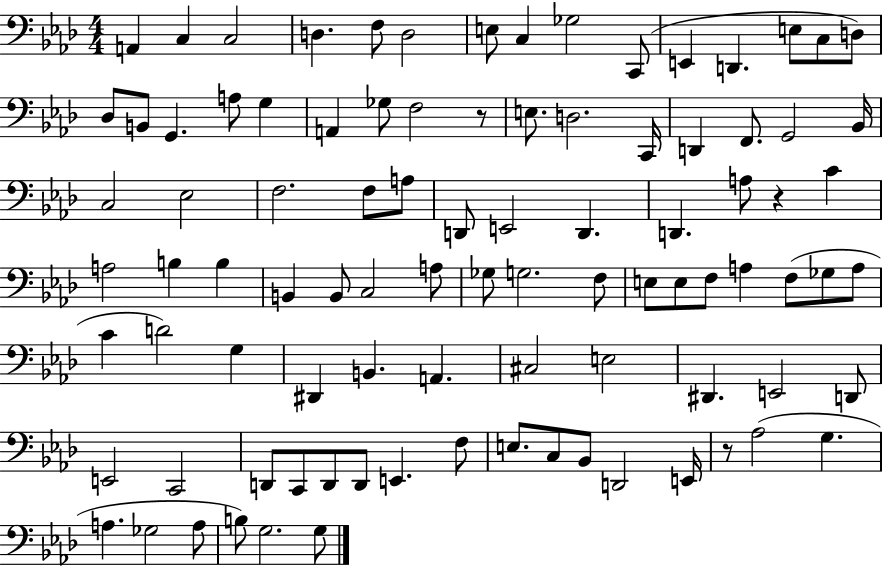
X:1
T:
M:4/4
L:1/8
K:Ab clef=bass
=A,,2 C,2 C,4 | =D,3 F, =D,4 | =E, C,2 _G,4 (C,, | =E,,2 =D,,3 =E, C, =D,) |
D, =B,, G,,3 =A, G,2 | =A,,2 _G, F,4 z | =E,3/2 =D,6 C,,/2 | =D,,2 F,,3/2 G,,4 B,,/2 |
C,4 E,4 | F,6 F, =A, | =D,, =E,,4 =D,,3 | =D,,3 =A, z2 C2 |
=A,4 =B,2 =B,2 | =B,,2 =B,, C,4 =A, | _G, =G,6 F, | =E, =E, F, =A,2 (F, _G, =A, |
C2 =D4) G,2 | ^D,,2 =B,,3 =A,,3 | ^C,4 =E,4 | ^D,,3 =E,,4 =D,, |
=E,,4 C,,4 | =D,, C,, =D,, =D,, =E,,3 F, | =E,3/2 C, B,, =D,,4 =E,,/2 | z (A,4 G,3 |
=A,3 _G,4 =A, | =B,) G,6 G, |]